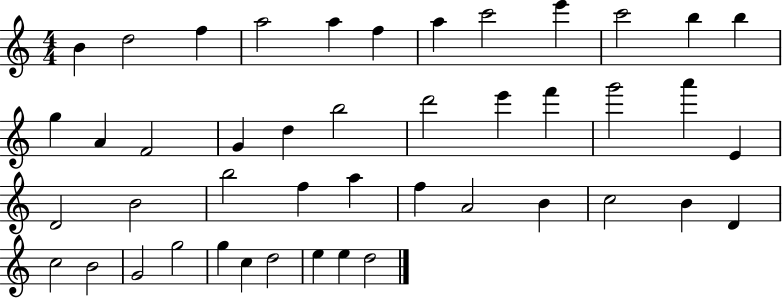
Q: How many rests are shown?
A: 0